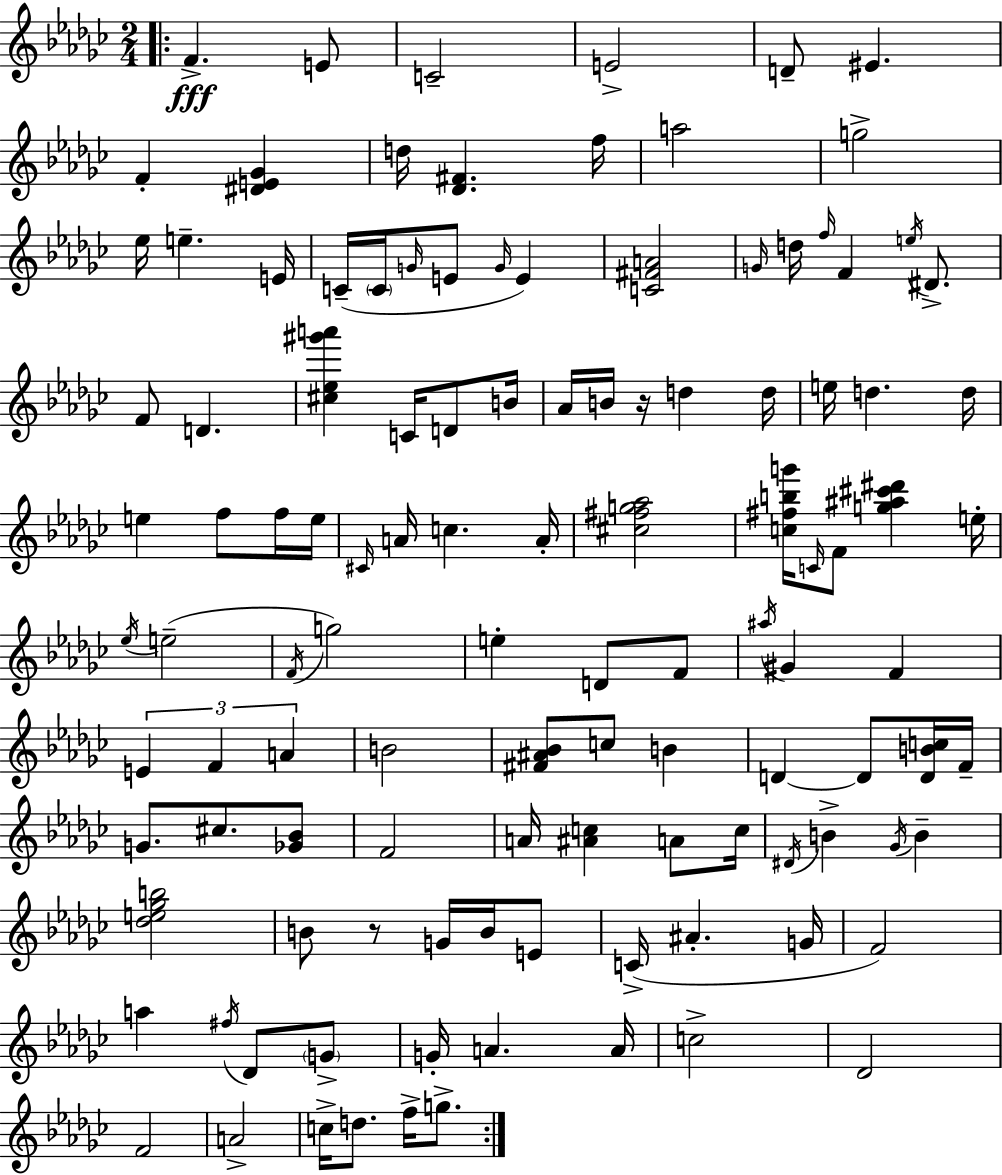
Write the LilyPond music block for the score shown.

{
  \clef treble
  \numericTimeSignature
  \time 2/4
  \key ees \minor
  \repeat volta 2 { \bar ".|:" f'4.->\fff e'8 | c'2-- | e'2-> | d'8-- eis'4. | \break f'4-. <dis' e' ges'>4 | d''16 <des' fis'>4. f''16 | a''2 | g''2-> | \break ees''16 e''4.-- e'16 | c'16--( \parenthesize c'16 \grace { g'16 } e'8 \grace { g'16 } e'4) | <c' fis' a'>2 | \grace { g'16 } d''16 \grace { f''16 } f'4 \acciaccatura { e''16 } dis'8.-> | \break f'8 d'4. | <cis'' ees'' gis''' a'''>4 c'16 d'8 b'16 | aes'16 b'16 r16 d''4 d''16 | e''16 d''4. d''16 | \break e''4 f''8 f''16 e''16 | \grace { cis'16 } a'16 c''4. a'16-. | <cis'' fis'' g'' aes''>2 | <c'' fis'' b'' g'''>16 \grace { c'16 } f'8 <g'' ais'' cis''' dis'''>4 e''16-. | \break \acciaccatura { ees''16 }( e''2-- | \acciaccatura { f'16 } g''2) | e''4-. d'8 f'8 | \acciaccatura { ais''16 } gis'4 f'4 | \break \tuplet 3/2 { e'4 f'4 a'4 } | b'2 | <fis' ais' bes'>8 c''8 b'4 | d'4~ d'8 <d' b' c''>16 f'16-- | \break g'8. cis''8. <ges' bes'>8 | f'2 | a'16 <ais' c''>4 a'8 c''16 | \acciaccatura { dis'16 } b'4-> \acciaccatura { ges'16 } b'4-- | \break <des'' e'' ges'' b''>2 | b'8 r8 g'16 b'16 e'8 | c'16->( ais'4.-. g'16 | f'2) | \break a''4 \acciaccatura { fis''16 } des'8 \parenthesize g'8-> | g'16-. a'4. a'16 | c''2-> | des'2 | \break f'2 | a'2-> | c''16-> d''8. f''16-> g''8.-> | }
}